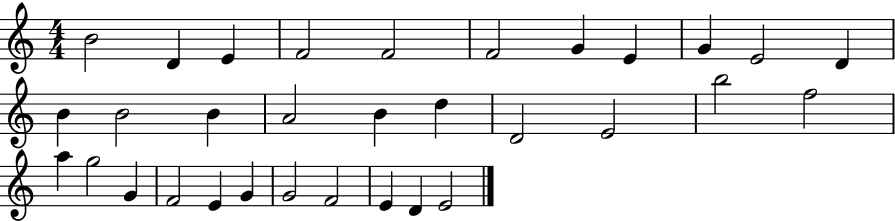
{
  \clef treble
  \numericTimeSignature
  \time 4/4
  \key c \major
  b'2 d'4 e'4 | f'2 f'2 | f'2 g'4 e'4 | g'4 e'2 d'4 | \break b'4 b'2 b'4 | a'2 b'4 d''4 | d'2 e'2 | b''2 f''2 | \break a''4 g''2 g'4 | f'2 e'4 g'4 | g'2 f'2 | e'4 d'4 e'2 | \break \bar "|."
}